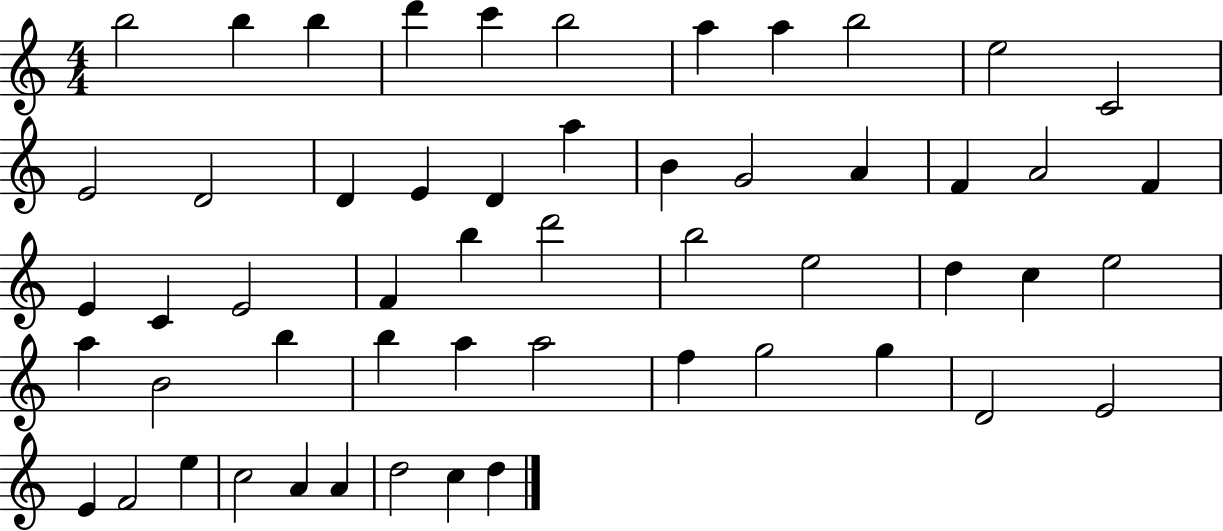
B5/h B5/q B5/q D6/q C6/q B5/h A5/q A5/q B5/h E5/h C4/h E4/h D4/h D4/q E4/q D4/q A5/q B4/q G4/h A4/q F4/q A4/h F4/q E4/q C4/q E4/h F4/q B5/q D6/h B5/h E5/h D5/q C5/q E5/h A5/q B4/h B5/q B5/q A5/q A5/h F5/q G5/h G5/q D4/h E4/h E4/q F4/h E5/q C5/h A4/q A4/q D5/h C5/q D5/q